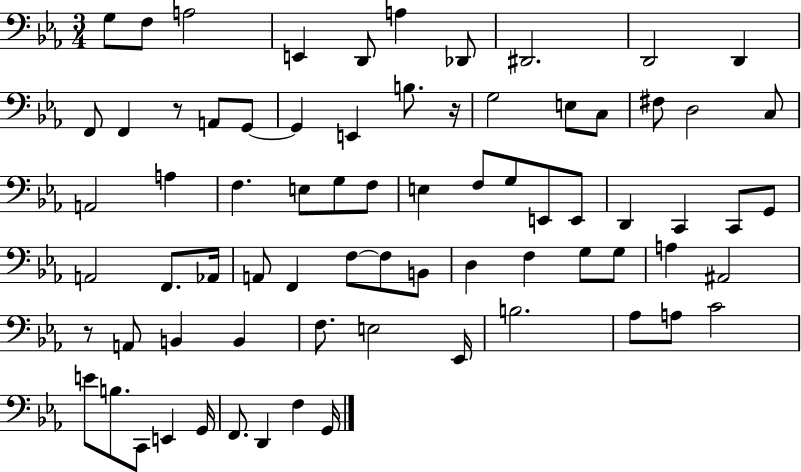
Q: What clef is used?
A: bass